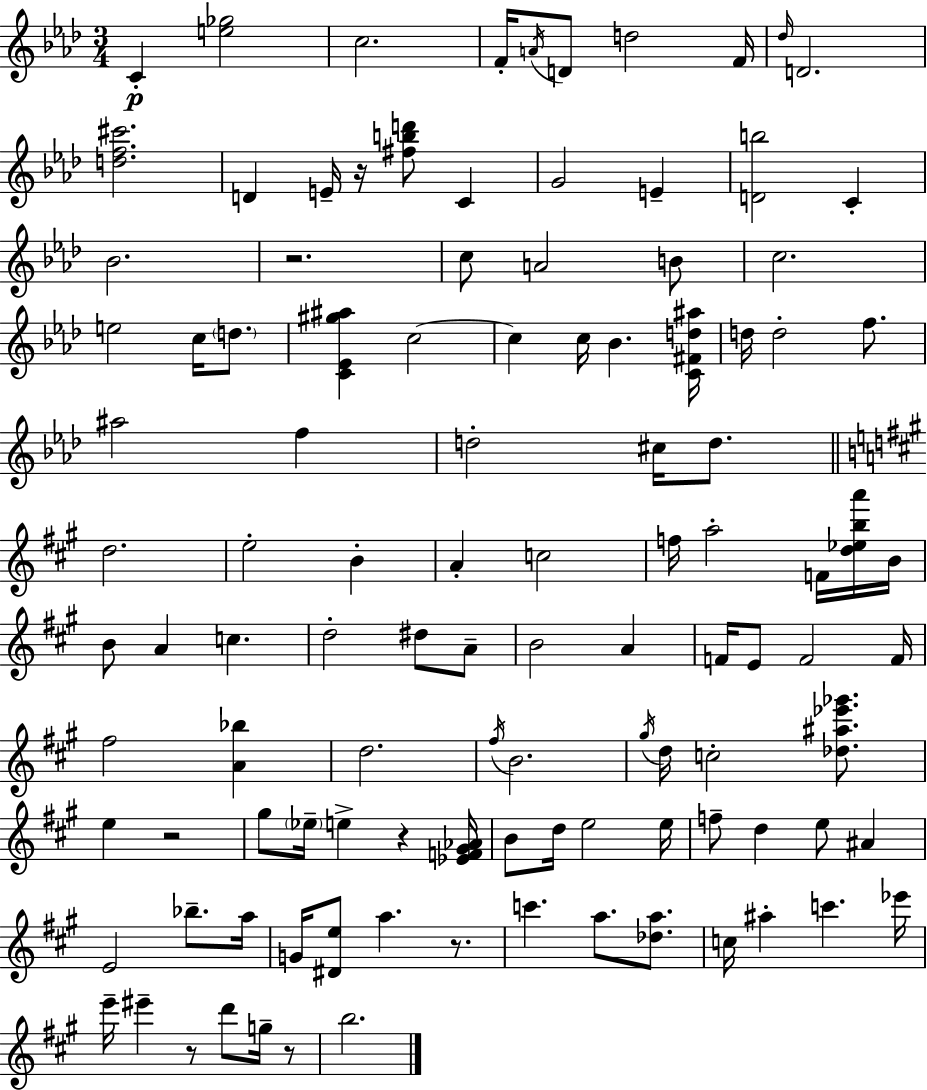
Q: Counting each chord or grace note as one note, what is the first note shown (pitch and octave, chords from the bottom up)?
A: C4